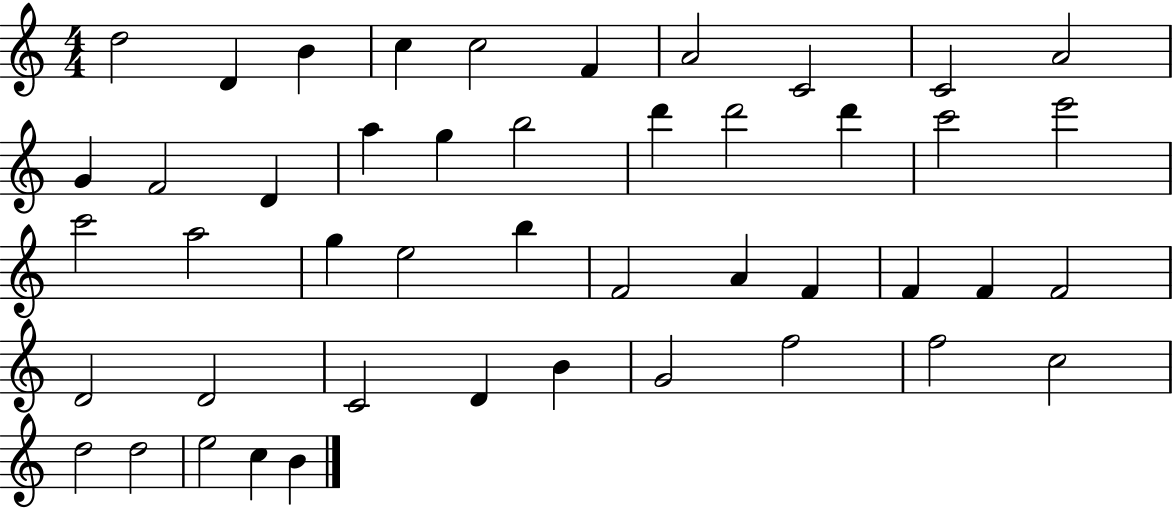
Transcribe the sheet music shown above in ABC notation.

X:1
T:
M:4/4
L:1/8
K:C
d4 D2 B2 | c2 c4 F2 | A4 C4 | C4 A4 |
G2 F4 D2 | a2 g2 b4 | d'2 d'4 d'2 | c'4 e'4 |
c'4 a4 | g2 e4 b2 | F4 A2 F2 | F2 F2 F4 |
D4 D4 | C4 D2 B2 | G4 f4 | f4 c4 |
d4 d4 | e4 c2 B2 |]